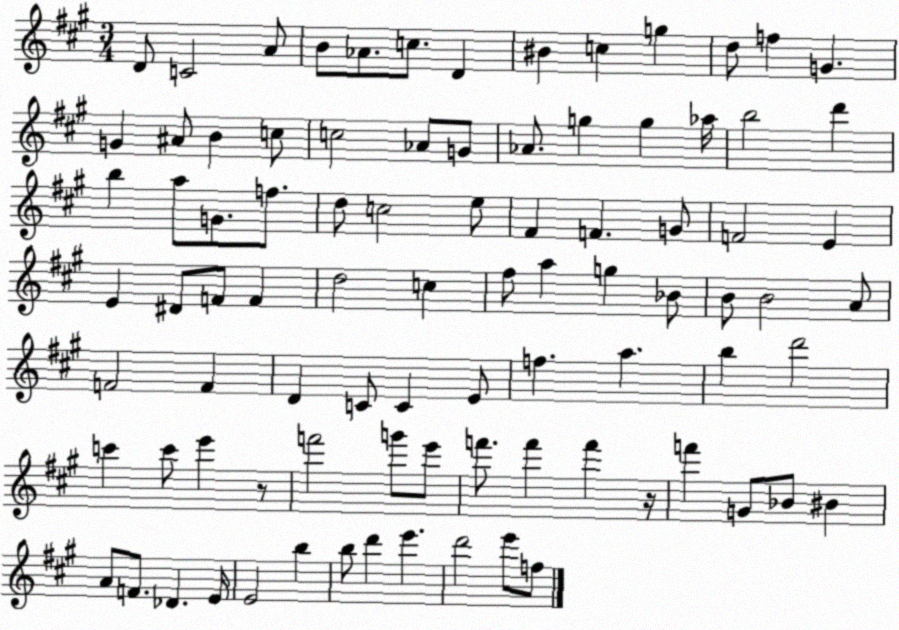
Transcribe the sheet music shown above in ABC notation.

X:1
T:
M:3/4
L:1/8
K:A
D =C4 A | B _A3/2 =c3/2 D2 | ^B2 =c2 =g2 | d =f2 =G3 |
=G2 ^A B2 =c | =c4 _A =G | _A3/2 =g2 =g2 _a/2 | b4 d'2 |
b2 a =G3/2 =f3/2 | d =c4 e | F2 =F3 =G | =F4 E2 |
E2 ^D =F =F2 | d4 =c2 | f a2 =g2 _B | B B4 A |
=F4 =F2 | D2 =C =C2 E | =f3 a3 | b2 d'4 |
=c'2 =c' e'2 z | =f'4 =g' e' | =f'3/2 =f'2 =f'2 z/2 | =f'2 =G _B ^B2 |
A =F3/2 _D3 E/2 | E4 b2 | b d'2 e'3 | d'4 e' =f |]